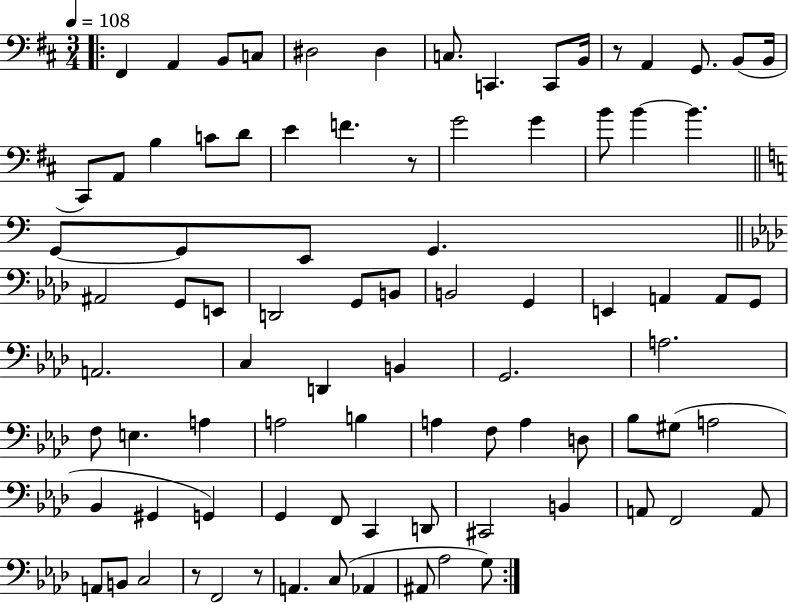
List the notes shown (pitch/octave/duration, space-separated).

F#2/q A2/q B2/e C3/e D#3/h D#3/q C3/e. C2/q. C2/e B2/s R/e A2/q G2/e. B2/e B2/s C#2/e A2/e B3/q C4/e D4/e E4/q F4/q. R/e G4/h G4/q B4/e B4/q B4/q. G2/e G2/e E2/e G2/q. A#2/h G2/e E2/e D2/h G2/e B2/e B2/h G2/q E2/q A2/q A2/e G2/e A2/h. C3/q D2/q B2/q G2/h. A3/h. F3/e E3/q. A3/q A3/h B3/q A3/q F3/e A3/q D3/e Bb3/e G#3/e A3/h Bb2/q G#2/q G2/q G2/q F2/e C2/q D2/e C#2/h B2/q A2/e F2/h A2/e A2/e B2/e C3/h R/e F2/h R/e A2/q. C3/e Ab2/q A#2/e Ab3/h G3/e